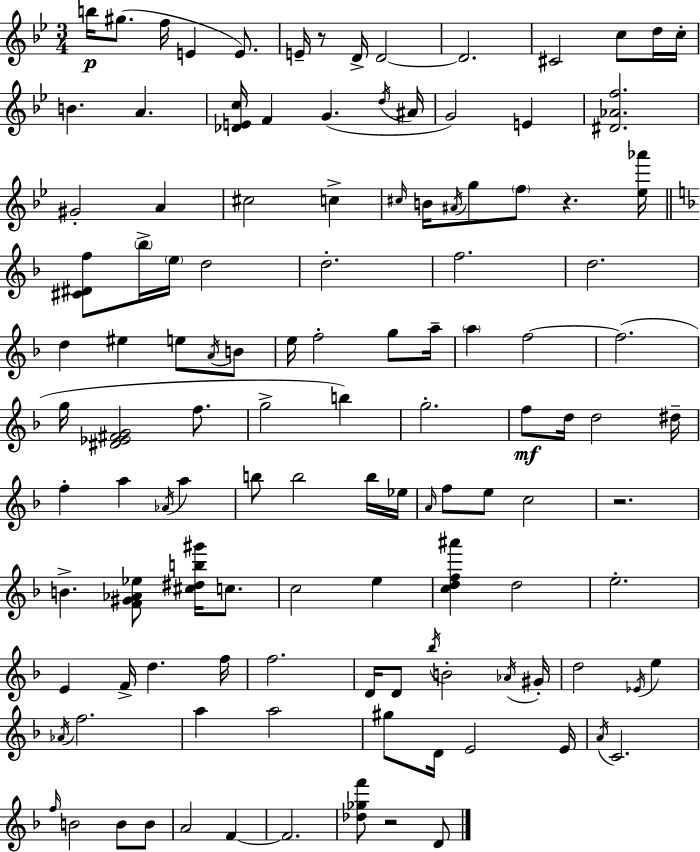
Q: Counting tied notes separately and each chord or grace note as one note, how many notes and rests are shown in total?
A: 120